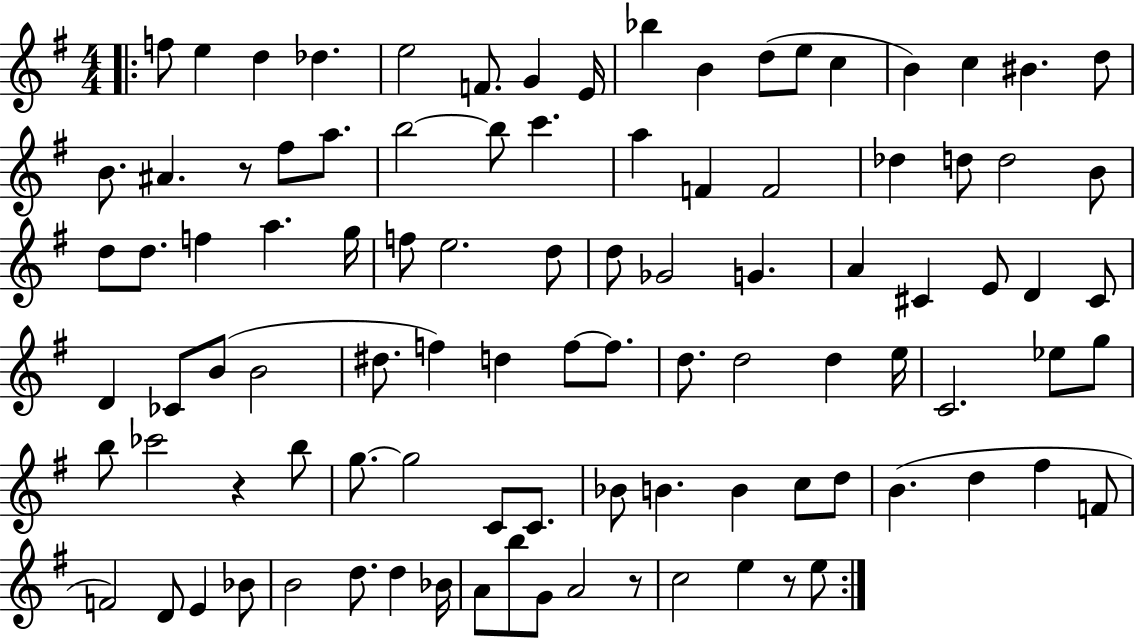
{
  \clef treble
  \numericTimeSignature
  \time 4/4
  \key g \major
  \repeat volta 2 { \bar ".|:" f''8 e''4 d''4 des''4. | e''2 f'8. g'4 e'16 | bes''4 b'4 d''8( e''8 c''4 | b'4) c''4 bis'4. d''8 | \break b'8. ais'4. r8 fis''8 a''8. | b''2~ b''8 c'''4. | a''4 f'4 f'2 | des''4 d''8 d''2 b'8 | \break d''8 d''8. f''4 a''4. g''16 | f''8 e''2. d''8 | d''8 ges'2 g'4. | a'4 cis'4 e'8 d'4 cis'8 | \break d'4 ces'8 b'8( b'2 | dis''8. f''4) d''4 f''8~ f''8. | d''8. d''2 d''4 e''16 | c'2. ees''8 g''8 | \break b''8 ces'''2 r4 b''8 | g''8.~ g''2 c'8 c'8. | bes'8 b'4. b'4 c''8 d''8 | b'4.( d''4 fis''4 f'8 | \break f'2) d'8 e'4 bes'8 | b'2 d''8. d''4 bes'16 | a'8 b''8 g'8 a'2 r8 | c''2 e''4 r8 e''8 | \break }
}